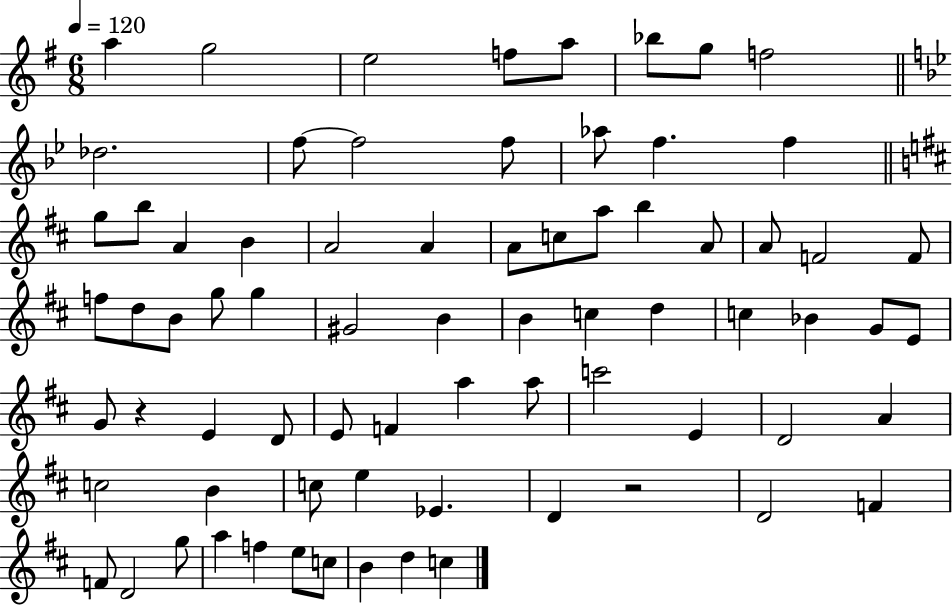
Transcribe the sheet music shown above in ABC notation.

X:1
T:
M:6/8
L:1/8
Q:1/4=120
K:G
a2 g4 | e4 =f a | _b g =f4 ||
K:Gm
_d6 | f- f4 f | _a f3 f2 ||
K:D
g b A2 B2 | A4 A2 | A =c a b2 A | A =F4 =F |
=f d B g g2 | ^G4 B2 | B2 =c2 d2 | =c2 _B2 G E |
G z2 E2 D | E =F2 a2 a | =c'4 E2 | D4 A2 |
=c4 B2 | =c e2 _E3 | D2 z4 | D4 =F2 |
=F D4 g | a2 =f2 e =c | B2 d2 =c2 |]